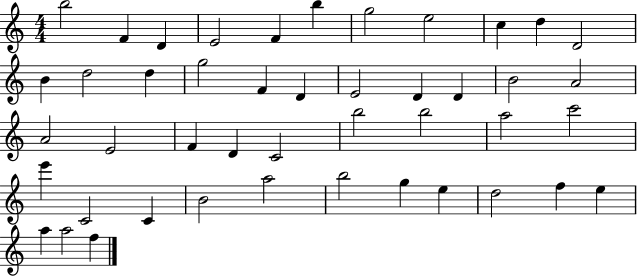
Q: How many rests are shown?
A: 0